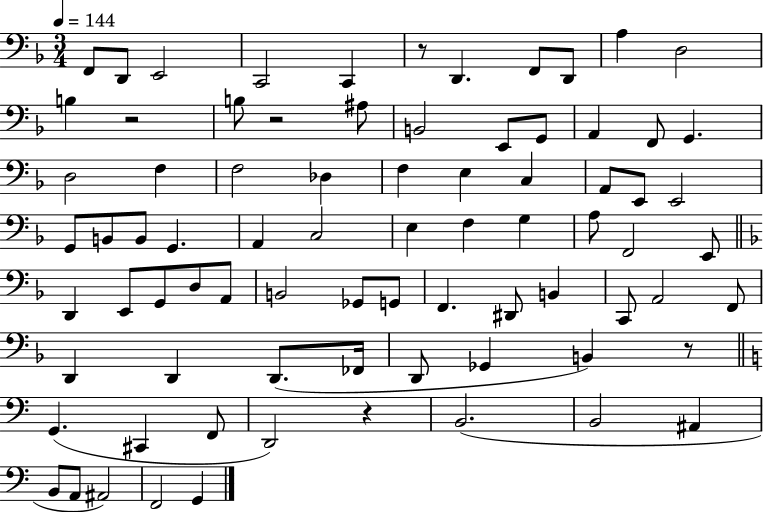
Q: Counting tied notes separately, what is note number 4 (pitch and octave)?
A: C2